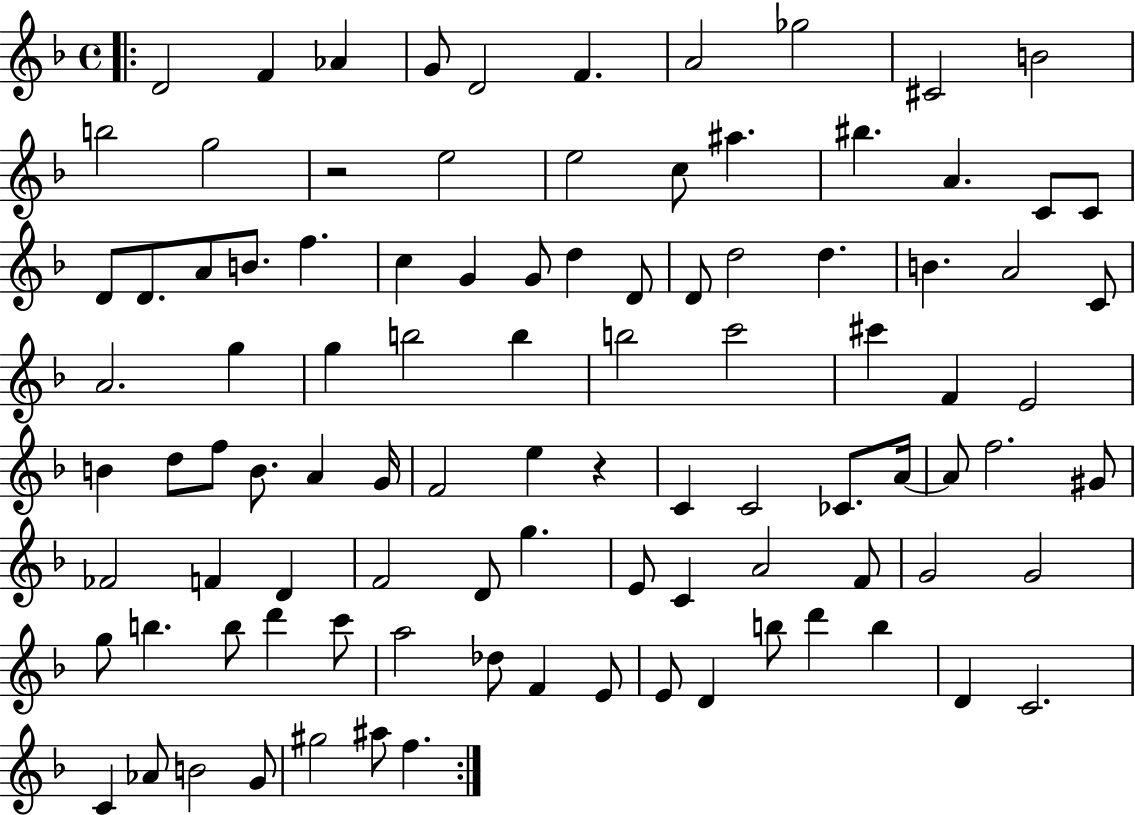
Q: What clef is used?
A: treble